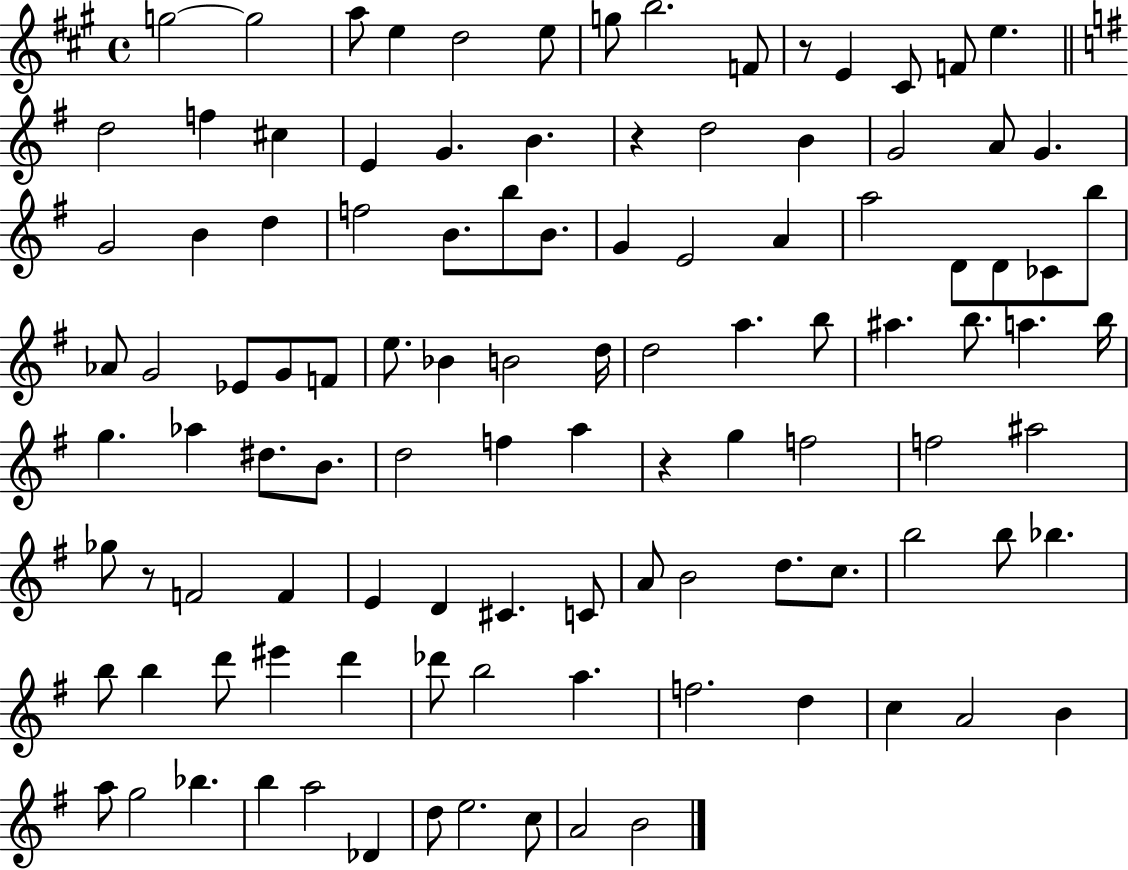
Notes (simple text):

G5/h G5/h A5/e E5/q D5/h E5/e G5/e B5/h. F4/e R/e E4/q C#4/e F4/e E5/q. D5/h F5/q C#5/q E4/q G4/q. B4/q. R/q D5/h B4/q G4/h A4/e G4/q. G4/h B4/q D5/q F5/h B4/e. B5/e B4/e. G4/q E4/h A4/q A5/h D4/e D4/e Cb4/e B5/e Ab4/e G4/h Eb4/e G4/e F4/e E5/e. Bb4/q B4/h D5/s D5/h A5/q. B5/e A#5/q. B5/e. A5/q. B5/s G5/q. Ab5/q D#5/e. B4/e. D5/h F5/q A5/q R/q G5/q F5/h F5/h A#5/h Gb5/e R/e F4/h F4/q E4/q D4/q C#4/q. C4/e A4/e B4/h D5/e. C5/e. B5/h B5/e Bb5/q. B5/e B5/q D6/e E#6/q D6/q Db6/e B5/h A5/q. F5/h. D5/q C5/q A4/h B4/q A5/e G5/h Bb5/q. B5/q A5/h Db4/q D5/e E5/h. C5/e A4/h B4/h